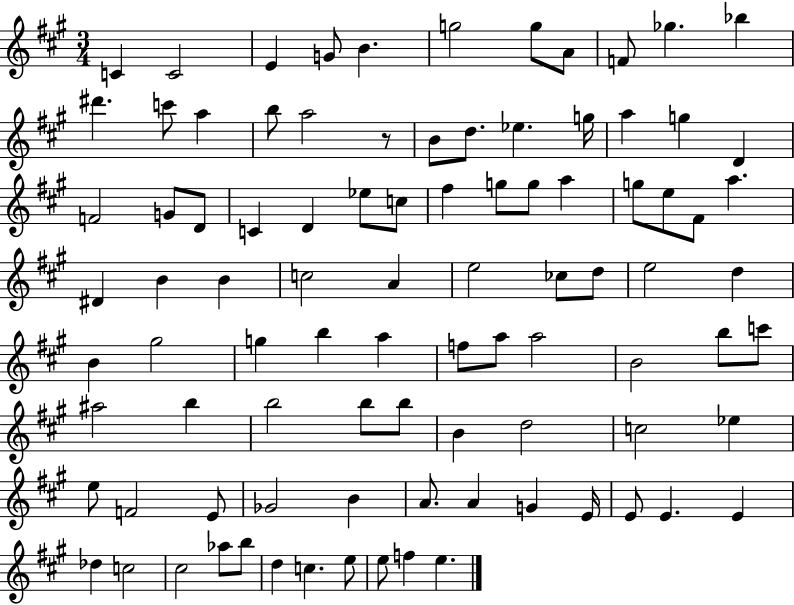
X:1
T:
M:3/4
L:1/8
K:A
=C2 =C4 | E2 =G B3 | =g4 =g A | =F _g3 _b2 |
^d'3 =c' a2 | b a4 z | B d3/2 _e3 =g/2 | a2 =g2 D2 |
=F4 =G D | =C2 D2 _e =c | f2 =g =g a2 | =g e F a3 |
^D2 B2 B2 | =c4 A2 | e4 _c d | e4 d2 |
B2 g4 | =g2 b2 a2 | =f a a4 | B4 b =c' |
^a4 b2 | b4 b b | B2 d4 | =c4 _e2 |
e =F4 E | _G4 B2 | A3/2 A2 =G2 E/2 | E E3 E2 |
_d2 =c4 | c4 _a b | d2 =c3 e | e =f2 e3 |]